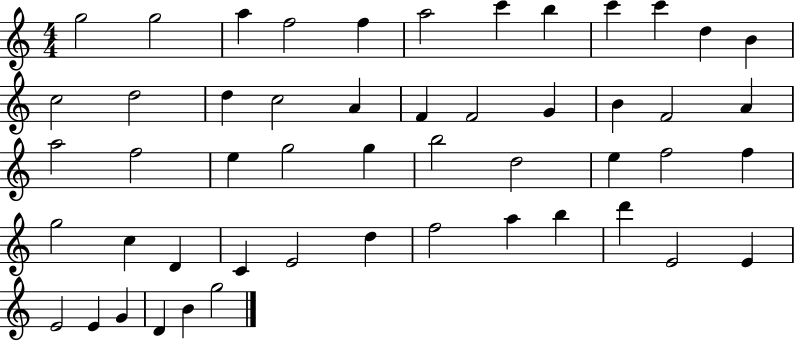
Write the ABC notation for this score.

X:1
T:
M:4/4
L:1/8
K:C
g4 g4 | a2 f4 f2 | a4 c'2 b2 | c'2 c'2 d2 B2 |
c4 d4 | d2 c4 A2 | F2 F4 G2 | B2 F4 A2 |
a4 f4 | e2 g4 g2 | b4 d4 | e2 f4 f2 |
g4 c2 D2 | C2 E4 d2 | f4 a2 b2 | d'2 E4 E2 |
E4 E2 G2 | D2 B2 g4 |]